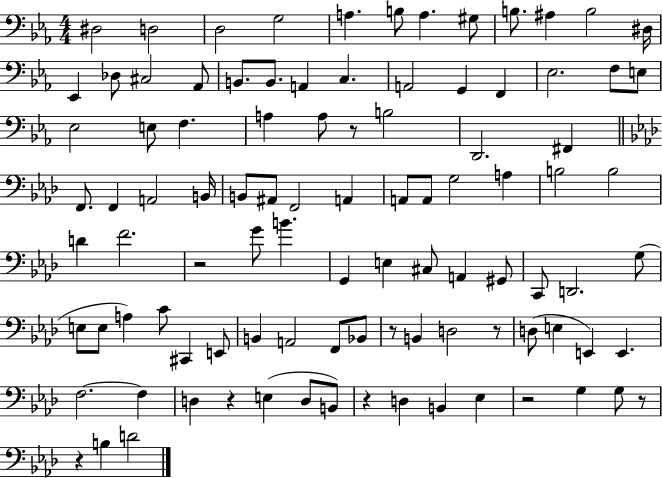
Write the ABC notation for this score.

X:1
T:
M:4/4
L:1/8
K:Eb clef=bass
^D,4 =D,4 | D,4 G,4 | =A,3 =B, =A,3 ^G, | =B,3/2 ^A,2 =B,4 ^D,/2 |
E,,2 _D, ^C,4 A,, | =B,,3/2 =B,,3/2 =A,,2 C,3 | =A,,4 G,,2 F,,2 | E,6 F, =E, |
E,4 =E, F,3 | =A,2 =A, z =B,4 | D,,6 ^F,,2 ||
K:Fm clef=bass
F,,3/2 F,,2 =A,,4 =B,,/2 | =B,, ^A,, F,,4 =A,,2 | =A,, =A,, G,4 =A,2 | =B,4 =B,4 |
=D2 F6 | z4 G =B3 | G,,2 =E,2 ^C, =A,,2 ^G,, | C,, =D,,6 (G, |
=E, =E, =A,2) C ^C,,2 =E,, | =B,,2 =A,,4 F,, _B,, | z =B,,2 =D,4 z | (=D, =E,2 =E,,2) =E,,3 |
F,6- F,2 | =D,2 z2 (=E,2 =D, =B,,) | z2 =D,2 =B,,2 E,2 | z4 G,2 G, z |
z2 =B,2 =D4 |]